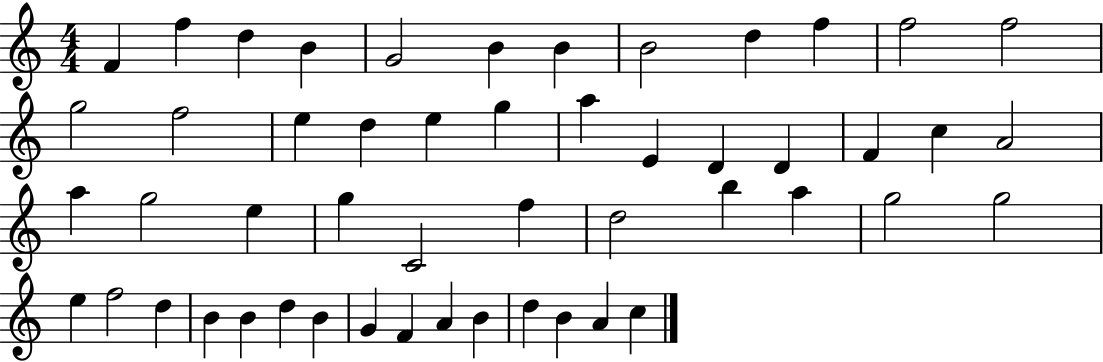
{
  \clef treble
  \numericTimeSignature
  \time 4/4
  \key c \major
  f'4 f''4 d''4 b'4 | g'2 b'4 b'4 | b'2 d''4 f''4 | f''2 f''2 | \break g''2 f''2 | e''4 d''4 e''4 g''4 | a''4 e'4 d'4 d'4 | f'4 c''4 a'2 | \break a''4 g''2 e''4 | g''4 c'2 f''4 | d''2 b''4 a''4 | g''2 g''2 | \break e''4 f''2 d''4 | b'4 b'4 d''4 b'4 | g'4 f'4 a'4 b'4 | d''4 b'4 a'4 c''4 | \break \bar "|."
}